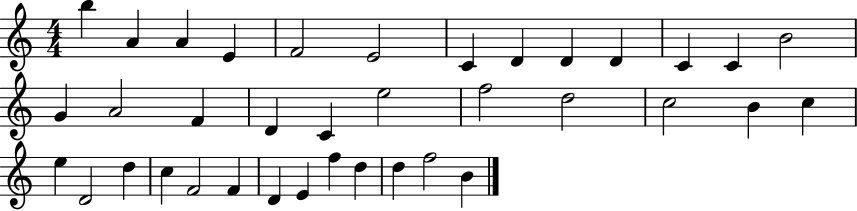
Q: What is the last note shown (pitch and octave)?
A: B4